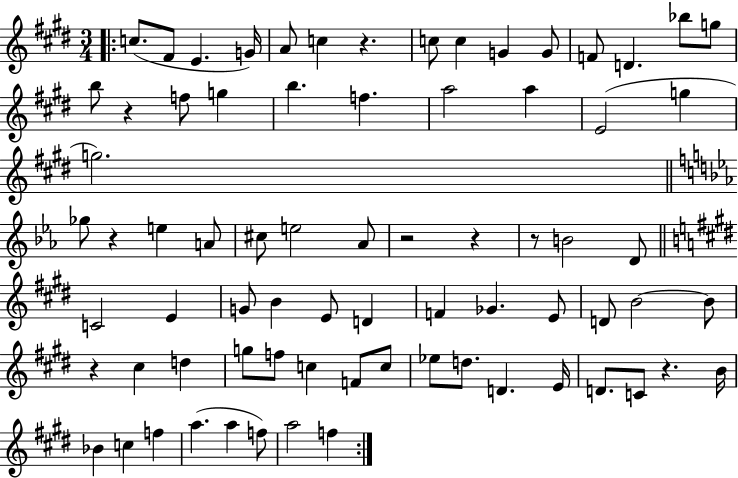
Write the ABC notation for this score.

X:1
T:
M:3/4
L:1/8
K:E
|: (=c3/2 F E3 =G/2) | A =c2 z3 | =c =c2 =G2 =G | =F =D3 _b =g |
b z2 =f =g2 | b3 =f3 | a4 a2 | (E4 =g2 |
=g6) ||
K:Eb
_g z2 =e2 =A | ^c =e4 A | z4 z2 | z =B4 D ||
K:E
=C4 E2 | =G B2 E =D2 | =F2 _G3 E | =D B4- B |
z2 c2 =d2 | =g =f =c2 =F =c | _e =d3/2 =D3 =E/2 | =D3/2 =C z3 B/2 |
_B2 =c2 =f2 | (a3 a2 =f) | a4 =f2 :|